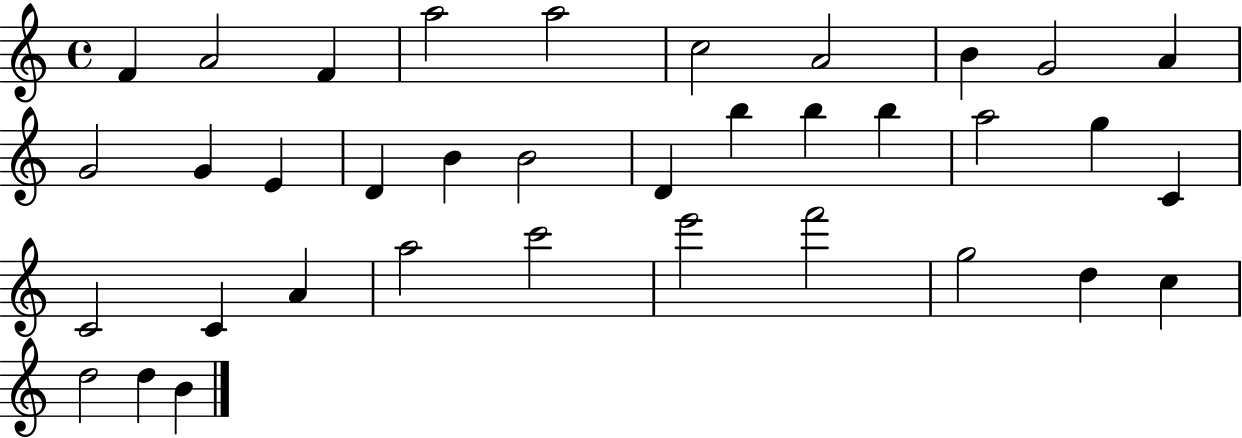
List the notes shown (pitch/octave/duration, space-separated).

F4/q A4/h F4/q A5/h A5/h C5/h A4/h B4/q G4/h A4/q G4/h G4/q E4/q D4/q B4/q B4/h D4/q B5/q B5/q B5/q A5/h G5/q C4/q C4/h C4/q A4/q A5/h C6/h E6/h F6/h G5/h D5/q C5/q D5/h D5/q B4/q